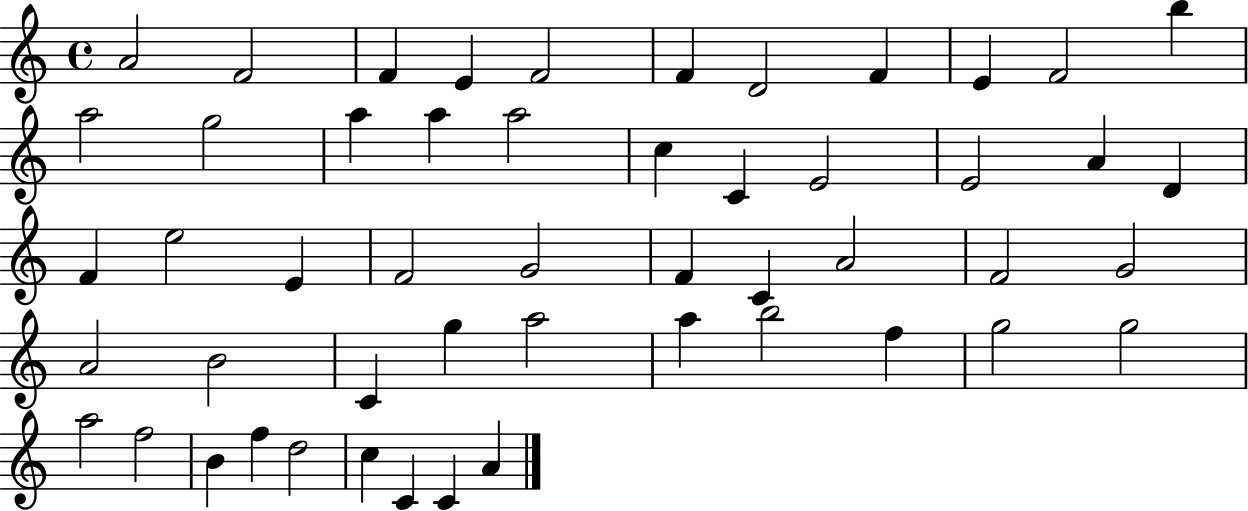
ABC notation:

X:1
T:
M:C
L:1/8
K:C
A4 F4 | F2 E2 F4 | F2 D4 F2 | E2 F4 b2 |
a4 g4 | a2 a2 a4 | c2 C2 E4 | E4 A2 D2 |
F2 e4 E2 | F4 G4 | F2 C2 A4 | F4 G4 |
A4 B4 | C2 g2 a4 | a2 b4 f2 | g4 g4 |
a4 f4 | B2 f2 d4 | c2 C2 C2 A2 |]